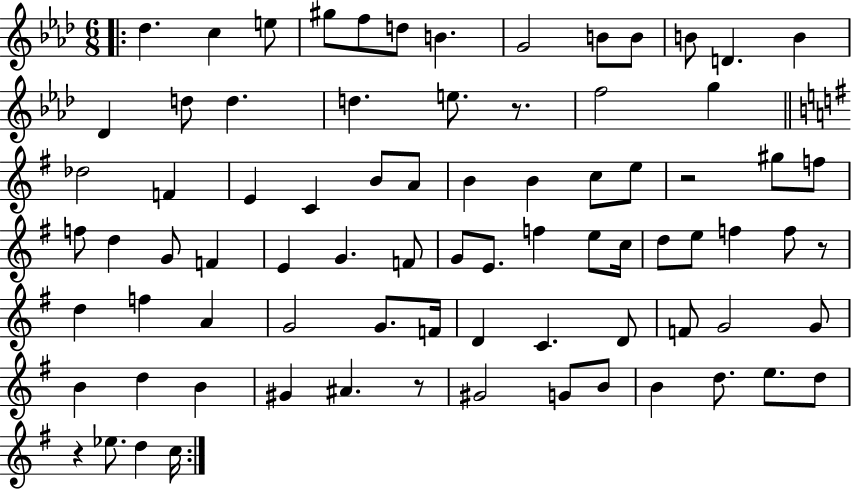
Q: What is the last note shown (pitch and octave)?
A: C5